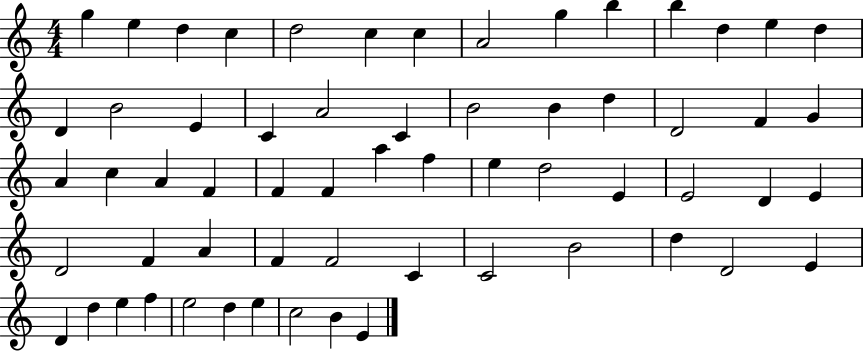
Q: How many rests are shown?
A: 0